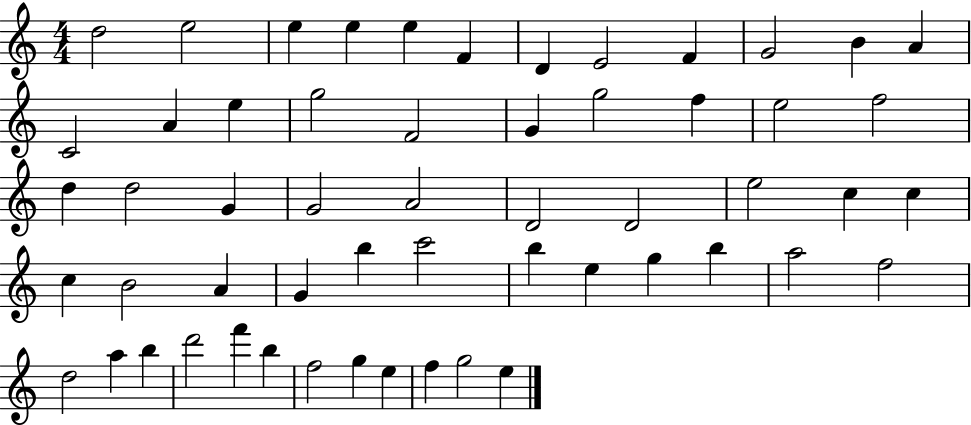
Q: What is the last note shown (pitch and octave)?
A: E5